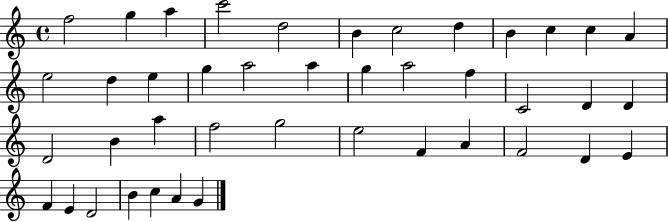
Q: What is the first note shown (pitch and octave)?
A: F5